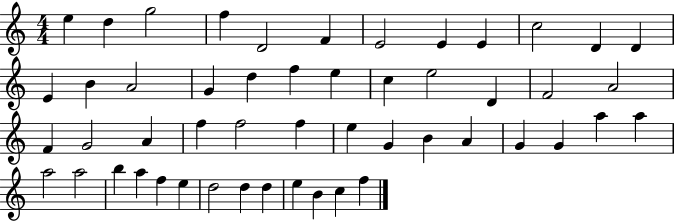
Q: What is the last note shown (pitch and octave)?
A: F5